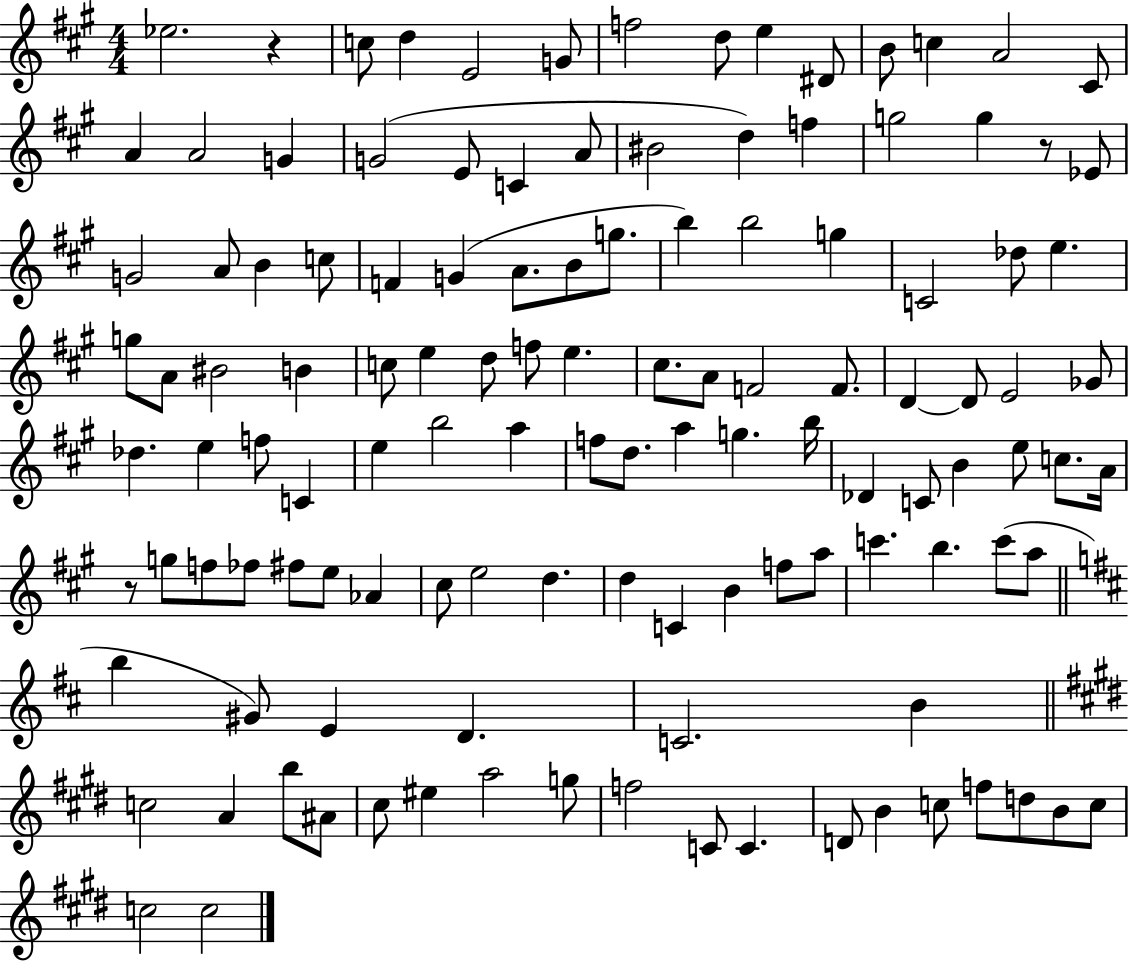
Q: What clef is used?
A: treble